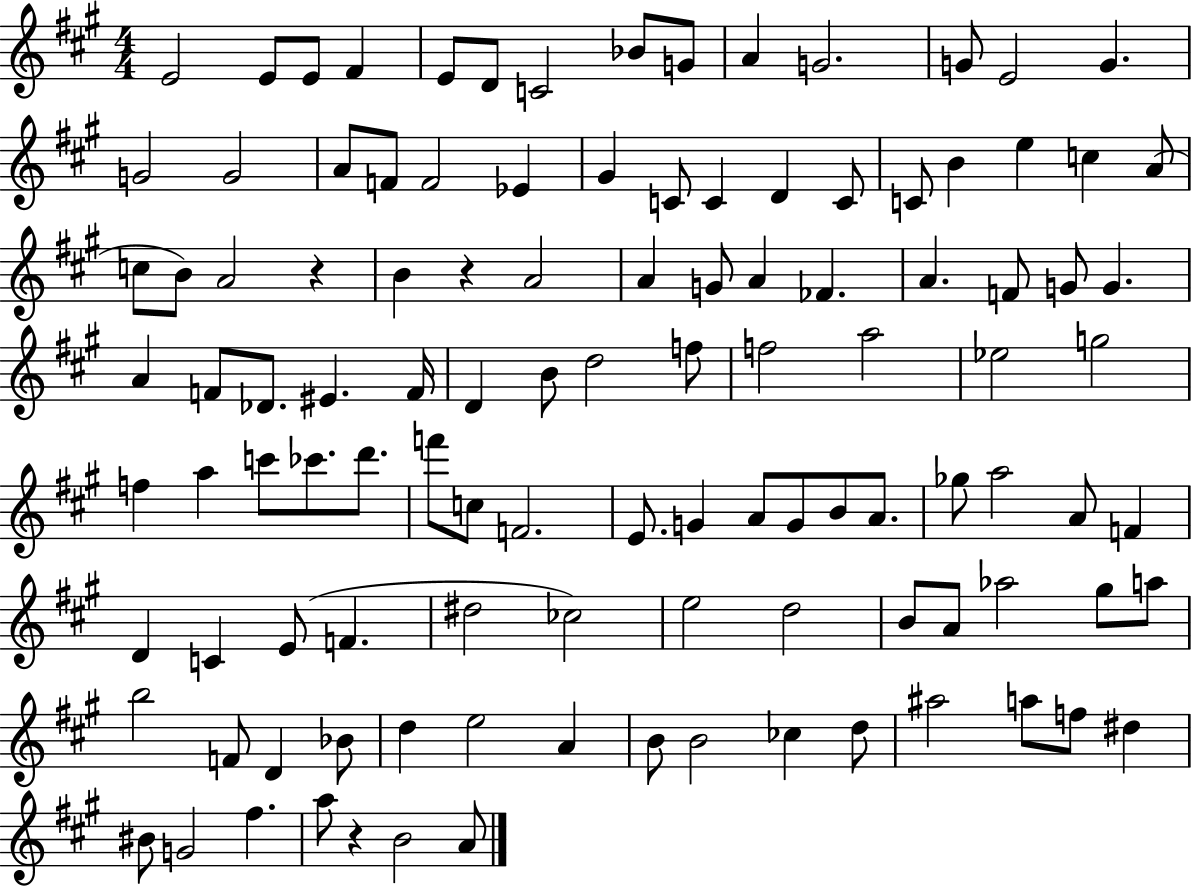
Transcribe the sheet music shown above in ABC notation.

X:1
T:
M:4/4
L:1/8
K:A
E4 E E F2 | E D =C4 _B =G | A2 =G6 | =G E4 =G3 |
=G4 =G4 | A =F =F4 _E2 | G2 =C =C2 D2 =C | =C B2 e2 =c2 (A |
=c B) A4 z2 | B2 z2 A4 | A2 =G A2 _F3 | A3 =F =G =G3 |
A2 =F _D3/2 ^E3 =F/2 | D2 B d4 =f | =f4 a4 | _e4 =g4 |
=f2 a2 =c' _c'3/2 d'3/2 | =f' =c =F6 | E3/2 =G2 A =G B A3/2 | _g a4 A =F2 |
D2 =C2 (E =F3 | ^d4 _c4) | e4 d4 | B A _a4 g =a |
b4 =F D2 _B | d2 e4 A2 | B B4 _c2 d | ^a4 =a =f ^d2 |
^B =G4 f3 | a z2 B4 A |]